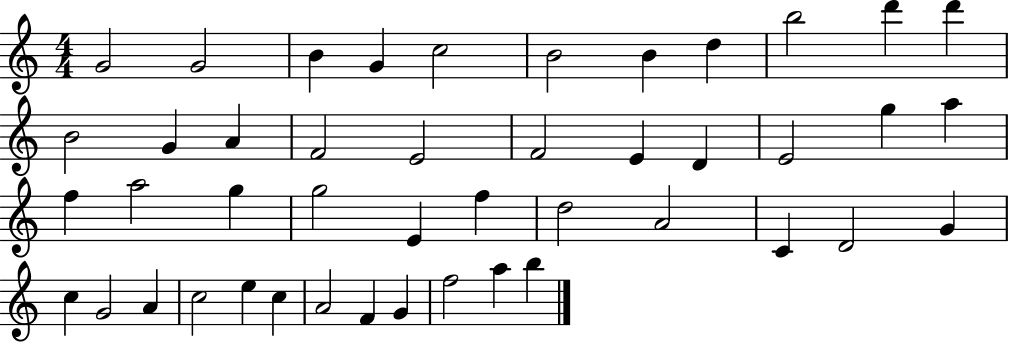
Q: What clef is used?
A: treble